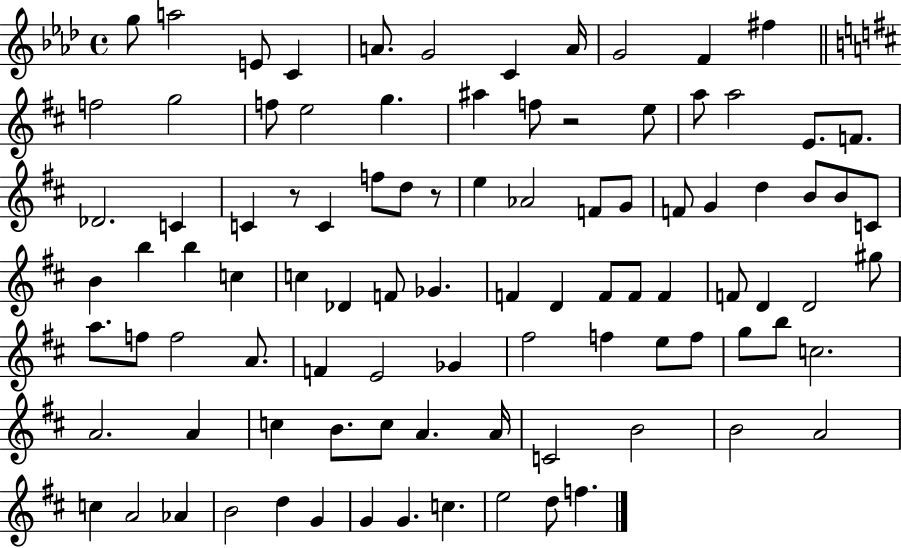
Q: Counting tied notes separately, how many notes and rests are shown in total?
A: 96